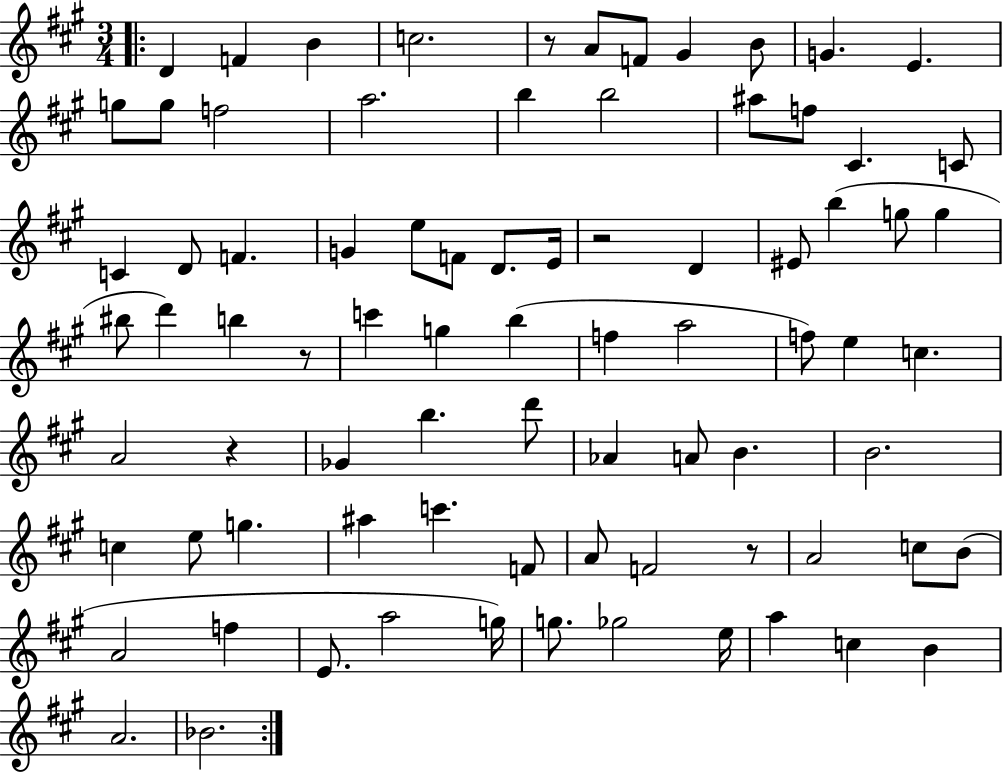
D4/q F4/q B4/q C5/h. R/e A4/e F4/e G#4/q B4/e G4/q. E4/q. G5/e G5/e F5/h A5/h. B5/q B5/h A#5/e F5/e C#4/q. C4/e C4/q D4/e F4/q. G4/q E5/e F4/e D4/e. E4/s R/h D4/q E#4/e B5/q G5/e G5/q B#5/e D6/q B5/q R/e C6/q G5/q B5/q F5/q A5/h F5/e E5/q C5/q. A4/h R/q Gb4/q B5/q. D6/e Ab4/q A4/e B4/q. B4/h. C5/q E5/e G5/q. A#5/q C6/q. F4/e A4/e F4/h R/e A4/h C5/e B4/e A4/h F5/q E4/e. A5/h G5/s G5/e. Gb5/h E5/s A5/q C5/q B4/q A4/h. Bb4/h.